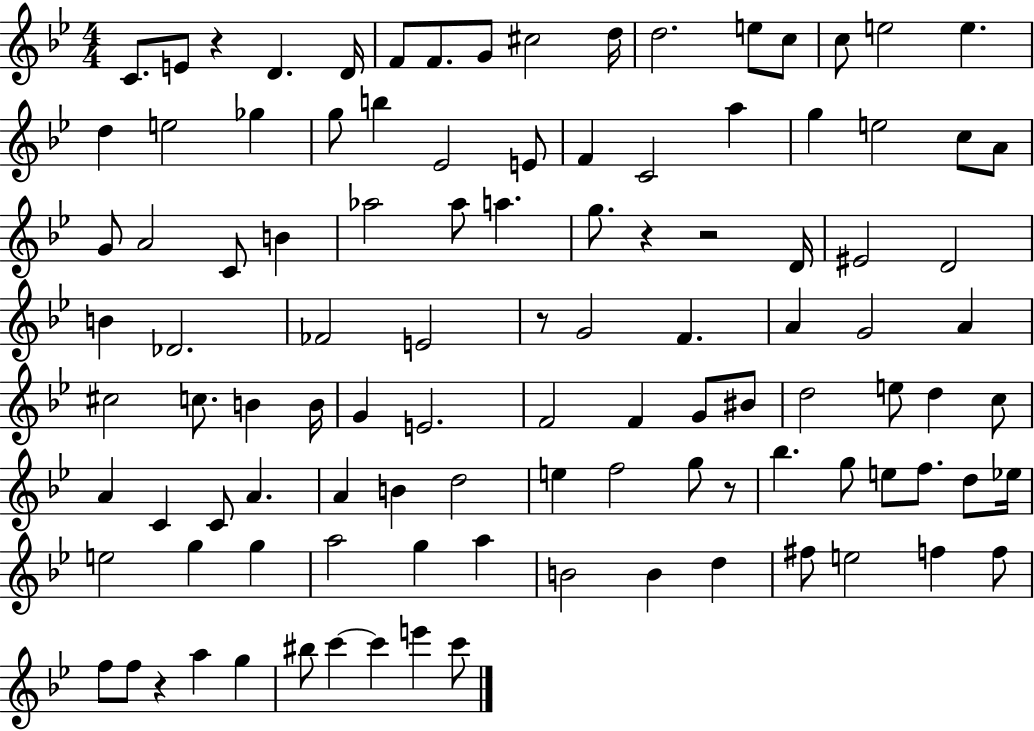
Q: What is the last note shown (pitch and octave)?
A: C6